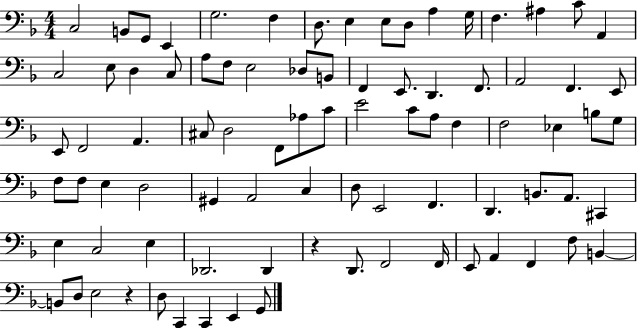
{
  \clef bass
  \numericTimeSignature
  \time 4/4
  \key f \major
  c2 b,8 g,8 e,4 | g2. f4 | d8. e4 e8 d8 a4 g16 | f4. ais4 c'8 a,4 | \break c2 e8 d4 c8 | a8 f8 e2 des8 b,8 | f,4 e,8. d,4. f,8. | a,2 f,4. e,8 | \break e,8 f,2 a,4. | cis8 d2 f,8 aes8 c'8 | e'2 c'8 a8 f4 | f2 ees4 b8 g8 | \break f8 f8 e4 d2 | gis,4 a,2 c4 | d8 e,2 f,4. | d,4. b,8. a,8. cis,4 | \break e4 c2 e4 | des,2. des,4 | r4 d,8. f,2 f,16 | e,8 a,4 f,4 f8 b,4~ | \break b,8 d8 e2 r4 | d8 c,4 c,4 e,4 g,8 | \bar "|."
}